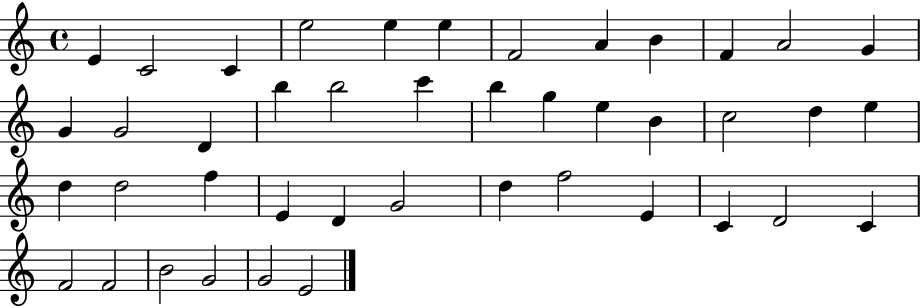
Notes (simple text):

E4/q C4/h C4/q E5/h E5/q E5/q F4/h A4/q B4/q F4/q A4/h G4/q G4/q G4/h D4/q B5/q B5/h C6/q B5/q G5/q E5/q B4/q C5/h D5/q E5/q D5/q D5/h F5/q E4/q D4/q G4/h D5/q F5/h E4/q C4/q D4/h C4/q F4/h F4/h B4/h G4/h G4/h E4/h